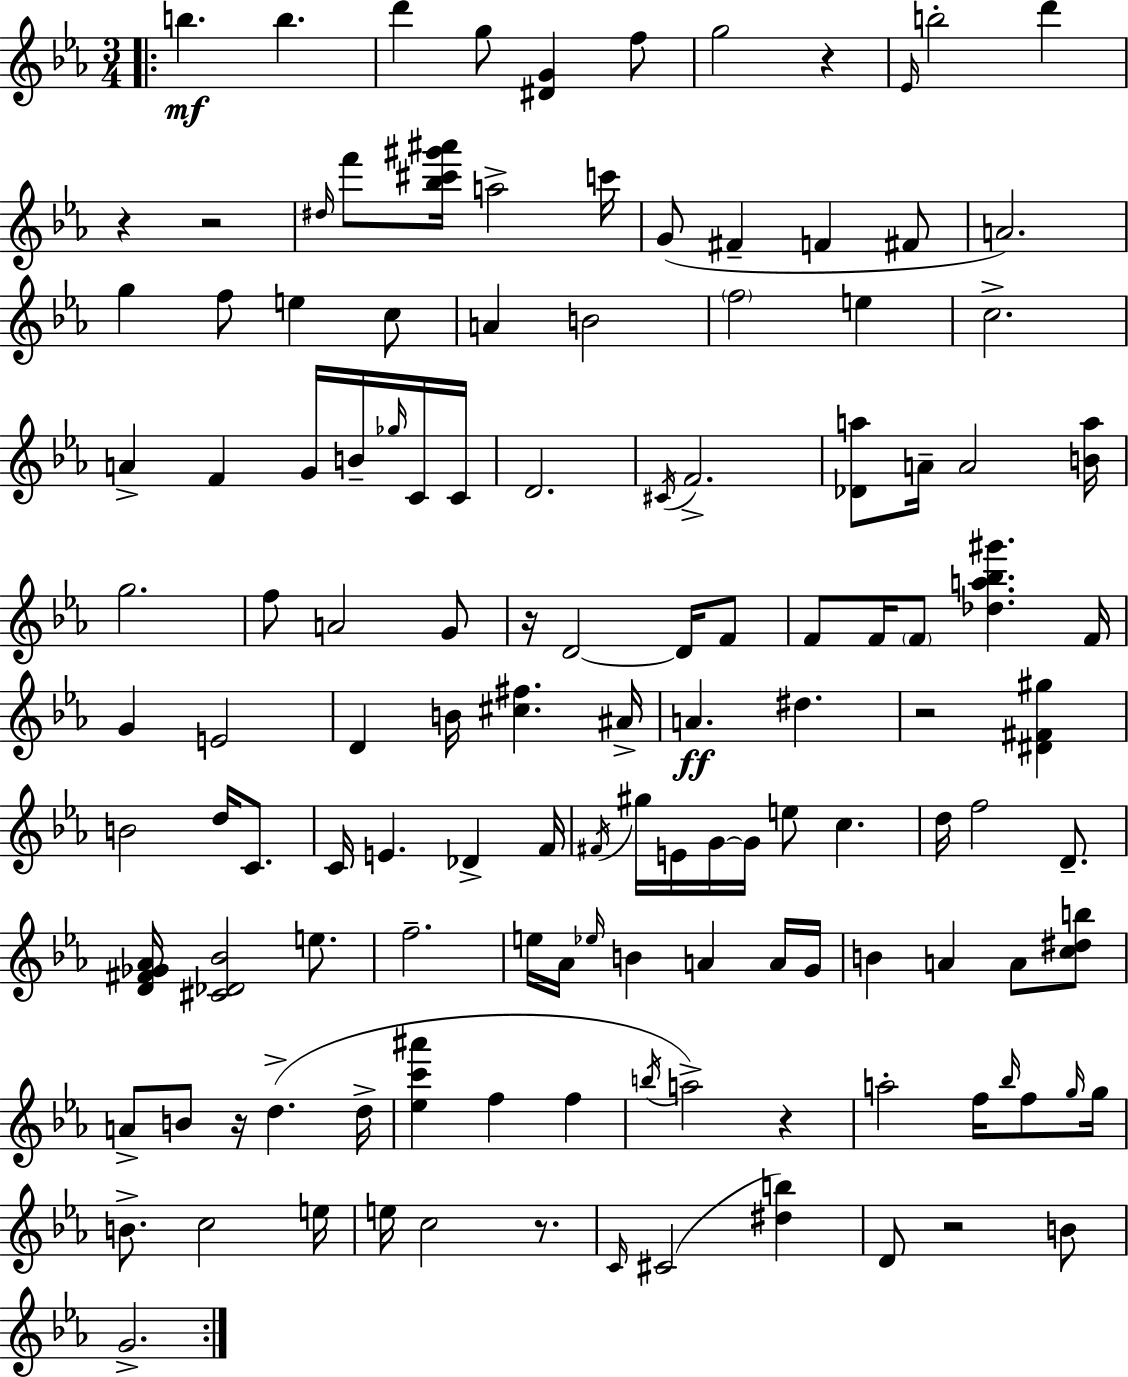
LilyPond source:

{
  \clef treble
  \numericTimeSignature
  \time 3/4
  \key ees \major
  \repeat volta 2 { \bar ".|:" b''4.\mf b''4. | d'''4 g''8 <dis' g'>4 f''8 | g''2 r4 | \grace { ees'16 } b''2-. d'''4 | \break r4 r2 | \grace { dis''16 } f'''8 <bes'' cis''' gis''' ais'''>16 a''2-> c'''16 | g'8( fis'4-- f'4 fis'8 | a'2.) | \break g''4 f''8 e''4 c''8 | a'4 b'2 | \parenthesize f''2 e''4 | c''2.-> | \break a'4-> f'4 g'16 b'16-- \grace { ges''16 } c'16 c'16 | d'2. | \acciaccatura { cis'16 } f'2.-> | <des' a''>8 a'16-- a'2 <b' a''>16 | \break g''2. | f''8 a'2 g'8 | r16 d'2~ d'16 f'8 | f'8 f'16 \parenthesize f'8 <des'' a'' bes'' gis'''>4. f'16 | \break g'4 e'2 | d'4 b'16 <cis'' fis''>4. ais'16-> | a'4.\ff dis''4. | r2 <dis' fis' gis''>4 | \break b'2 d''16 c'8. | c'16 e'4. des'4-> f'16 | \acciaccatura { fis'16 } gis''16 e'16 g'16~ g'16 e''8 c''4. | d''16 f''2 d'8.-- | \break <d' fis' ges' aes'>16 <cis' des' bes'>2 e''8. | f''2.-- | e''16 aes'16 \grace { ees''16 } b'4 a'4 a'16 g'16 | b'4 a'4 a'8 <c'' dis'' b''>8 | \break a'8-> b'8 r16 d''4.->( d''16-> | <ees'' c''' ais'''>4 f''4 f''4 | \acciaccatura { b''16 }) a''2-> r4 | a''2-. f''16 \grace { bes''16 } f''8 \grace { g''16 } g''16 | \break b'8.-> c''2 e''16 | e''16 c''2 r8. | \grace { c'16 }( cis'2 <dis'' b''>4) | d'8 r2 b'8 | \break g'2.-> | }
}